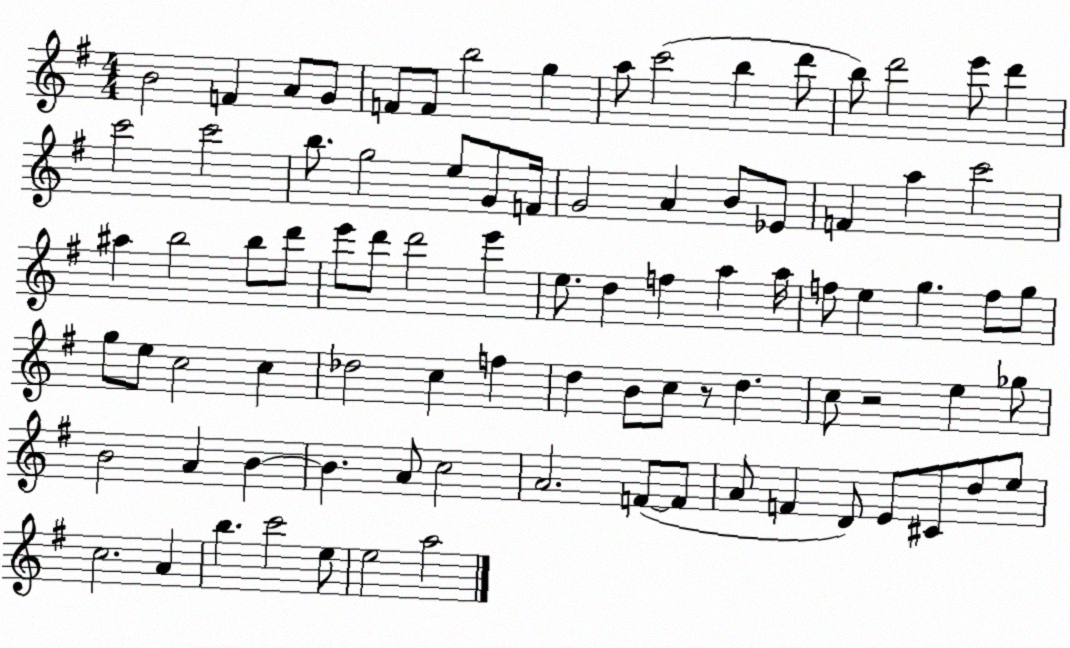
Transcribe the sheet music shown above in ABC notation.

X:1
T:
M:4/4
L:1/8
K:G
B4 =F2 A G | =F =F b4 g2 | a (c'4 b2 d' | b) d'4 e' d'2 |
c'4 c'4 | b3/2 g4 e G =F/2 | G4 A2 B _E | =F2 a2 c'4 |
^a2 b4 b d' | e' d' d'4 e'2 | e3/2 d2 =f2 a2 a/2 | =f e2 g3 =f g |
g e c4 c2 | _d4 c2 =f2 | d2 B c z d3 | c z4 e2 _g |
B4 A2 B2- | B3 A c4 | A6 (=F- =F | A =F2 D) E ^C d e |
c6 A2 | b3 c'4 e | e4 a4 |]